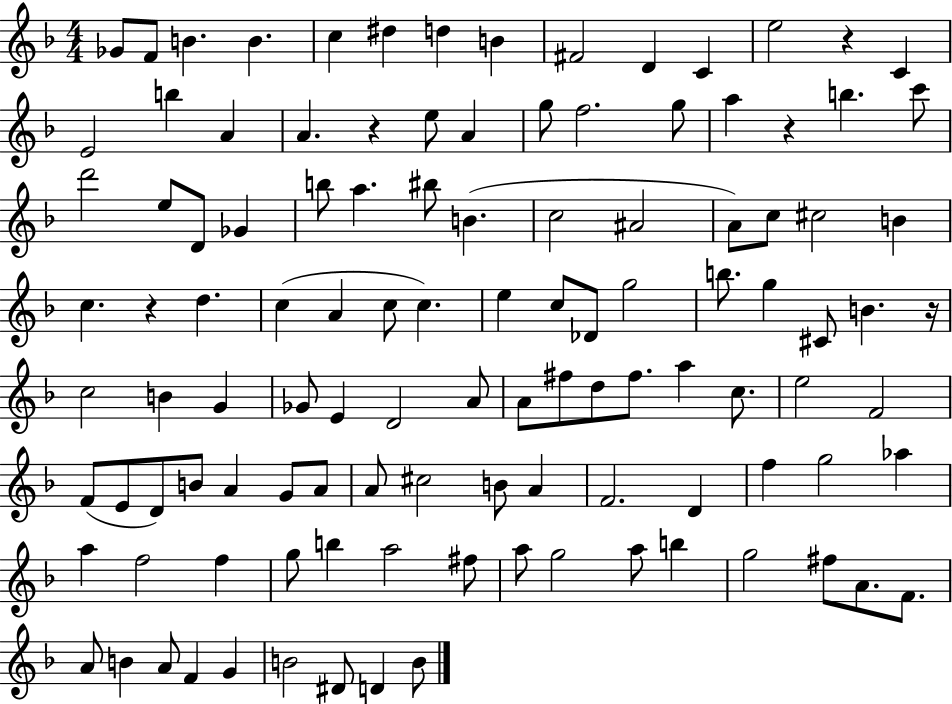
X:1
T:
M:4/4
L:1/8
K:F
_G F =B3 =B3 | c2 ^d2 =d2 =B2 | ^F4 D2 C2 | e4 z2 C2 |
E4 =b2 A2 | A3 z2 e A2 | g f6 g | a2 z2 =b3 c' |
d'4 e D _G2 | =b a3 ^b (=B3 | c4 ^A4 | A) c ^c4 =B2 |
c3 z2 d3 | (c2 A2 c c3) | e2 c _D g4 | =b3/2 g2 ^C =B3 z/2 |
c4 =B2 G2 | _G E2 D4 A | A ^f d ^f3/2 a2 c3/2 | e4 F4 |
(F E D) =B A2 G A | A ^c4 =B A2 | F6 D2 | f2 g4 _a2 |
a2 f4 f2 | g =b2 a4 ^f | a g4 a =b2 | g4 ^f A3/2 =F3/2 |
A =B2 A F2 G2 | =B4 ^D =D2 =B |]